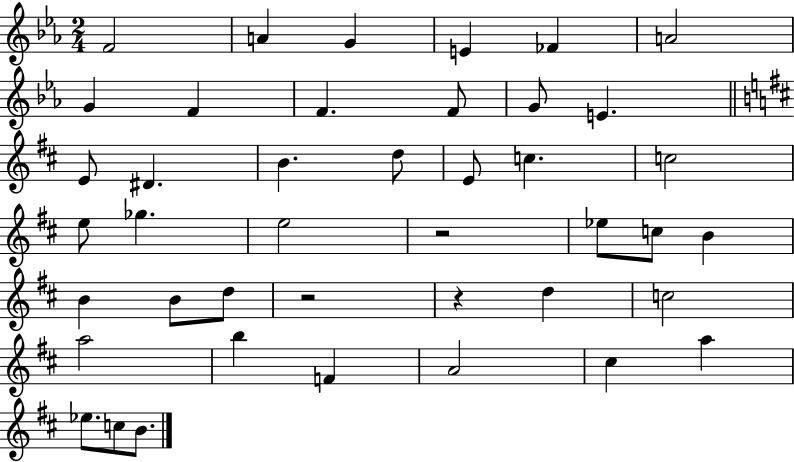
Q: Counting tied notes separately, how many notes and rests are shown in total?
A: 42